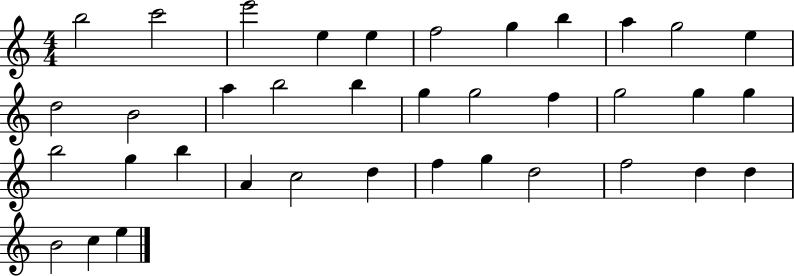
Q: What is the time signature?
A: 4/4